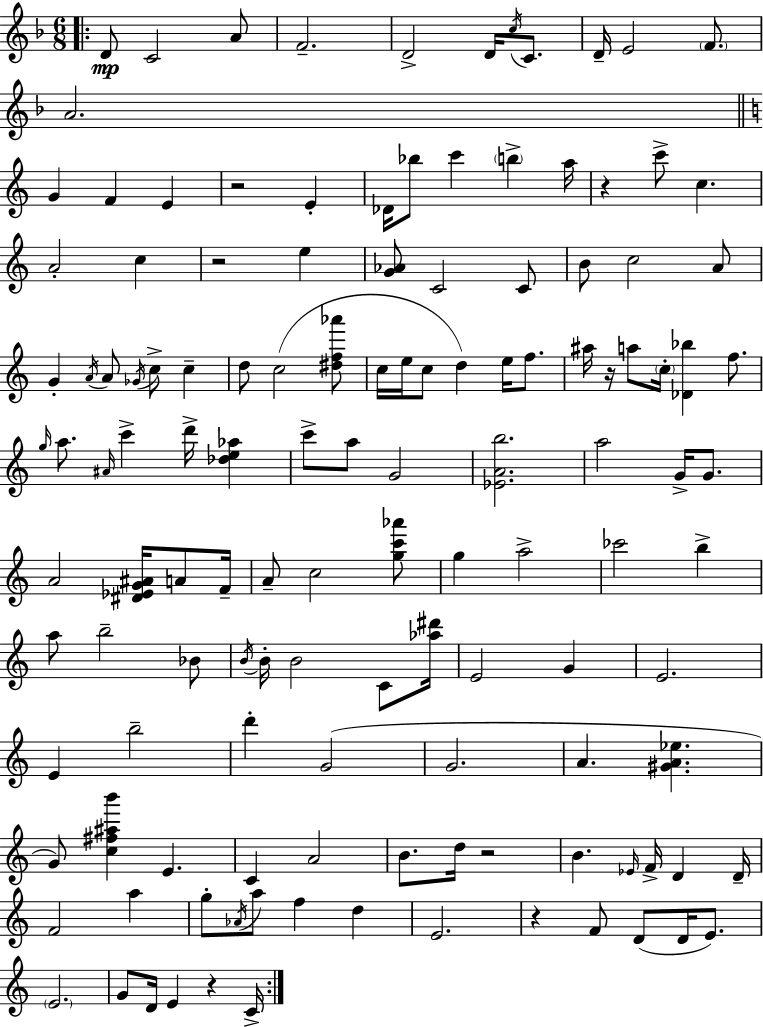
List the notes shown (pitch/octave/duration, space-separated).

D4/e C4/h A4/e F4/h. D4/h D4/s {C5/s} C4/e. D4/s E4/h F4/e. A4/h. G4/q F4/q E4/q R/h E4/q Db4/s Bb5/e C6/q B5/q A5/s R/q C6/e C5/q. A4/h C5/q R/h E5/q [G4,Ab4]/e C4/h C4/e B4/e C5/h A4/e G4/q {A4/s} A4/e {Gb4/s} C5/e C5/q D5/e C5/h [D#5,F5,Ab6]/e C5/s E5/s C5/e D5/q E5/s F5/e. A#5/s R/s A5/e C5/s [Db4,Bb5]/q F5/e. {G5/s} A5/e. {A#4/s} C6/q D6/s [Db5,E5,Ab5]/q C6/e A5/e G4/h [Eb4,A4,B5]/h. A5/h G4/s G4/e. A4/h [D#4,Eb4,G4,A#4]/s A4/e F4/s A4/e C5/h [G5,C6,Ab6]/e G5/q A5/h Cb6/h B5/q A5/e B5/h Bb4/e {B4/s} B4/s B4/h C4/e [Ab5,D#6]/s E4/h G4/q E4/h. E4/q B5/h D6/q G4/h G4/h. A4/q. [G#4,A4,Eb5]/q. G4/e [C5,F#5,A#5,B6]/q E4/q. C4/q A4/h B4/e. D5/s R/h B4/q. {Eb4/s} F4/s D4/q D4/s F4/h A5/q G5/e {Ab4/s} A5/e F5/q D5/q E4/h. R/q F4/e D4/e D4/s E4/e. E4/h. G4/e D4/s E4/q R/q C4/s